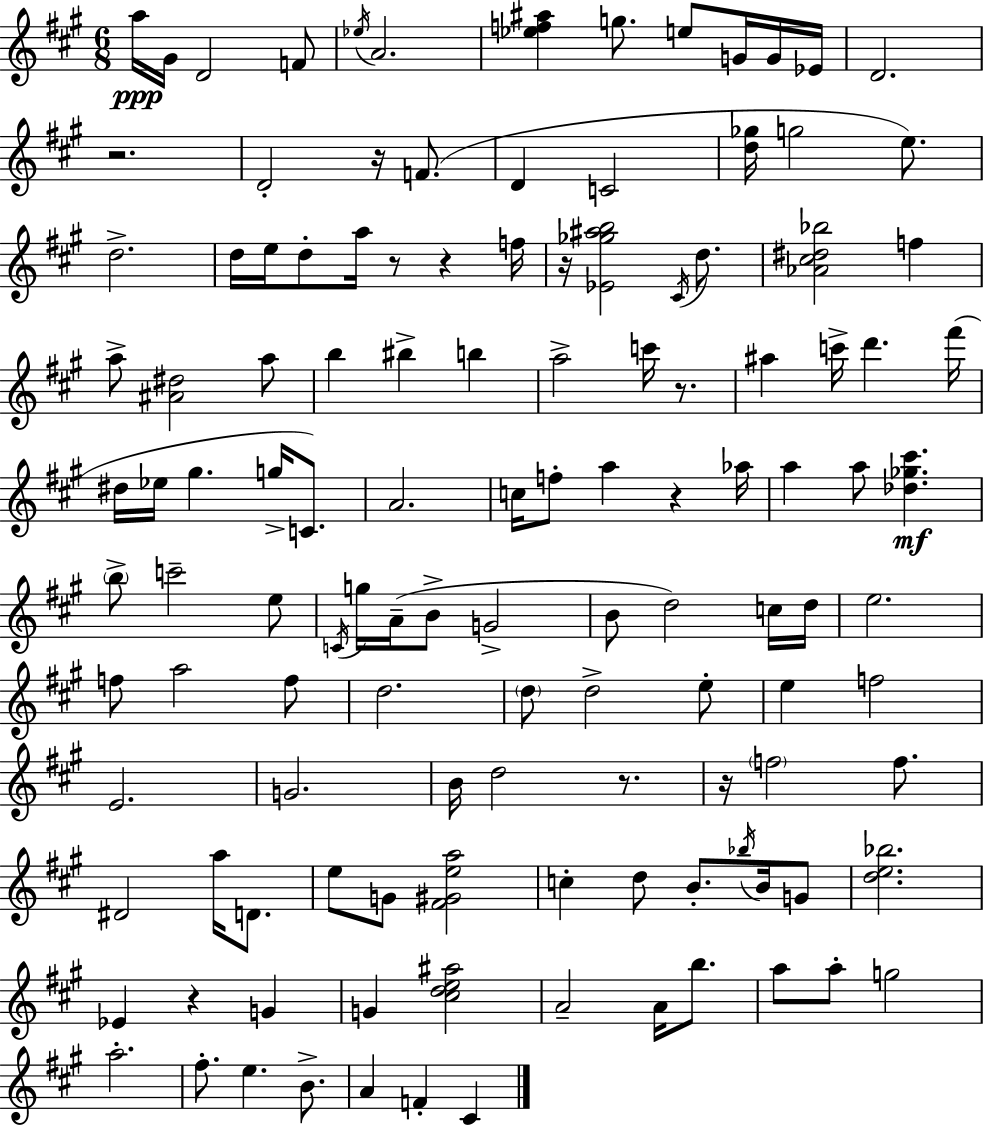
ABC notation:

X:1
T:
M:6/8
L:1/8
K:A
!ppp!a/2 G/2 D4 =F | {/_e/2} A6 | [_e=f^a]2 =g3/2 =e =G/2 =G/2 _E/2 | D6 |
z6 | .D4 z/2 (=F3/2 | D2 =C4 | [d_g]/2 =g4 e3/2) |
!accent!d6 | d/2 e/2 .d a/2 z z2 =f/2 | z/2 [_E_g^ab]4 {/C/2} d3/2 | [_Ac^d_b]4 =f2 |
!accent!a [^A^d]4 =a | b2 !accent!^b2 =b2 | !accent!a4 =c'/2 z3/2 | ^a2 !accent!=c'/2 d'3 (f'/2 |
^d/2 _e/2 g3 !accent!=g/2 =C3/2) | A6 | =c/2 .=f a2 z2 _a/2 | a2 a !mf![_d_gc']3 |
!accent!b !tenuto!=c'4 e | {/=C/2} =g/2 (!tenuto!A/2 !accent!B !accent!=G4 | B d4) =c/2 d/2 | e6 |
=f a4 =f | d6 | d !accent!d4 .e | e2 =f4 |
E6 | =G6 | B/2 d4 z3/2 | z/2 =f4 =f3/2 |
^D4 a/2 =D3/2 | e =G [F^Gea]4 | .=c2 d .B3/2 {/_b/2} =B/2 =G | [de_b]6 |
_E2 z2 =G2 | =G2 [cde^a]4 | !tenuto!A4 A/2 b3/2 | a .a =g4 |
.a6 | .f3/2 e3 !accent!B3/2 | A2 .=F2 C2 |]